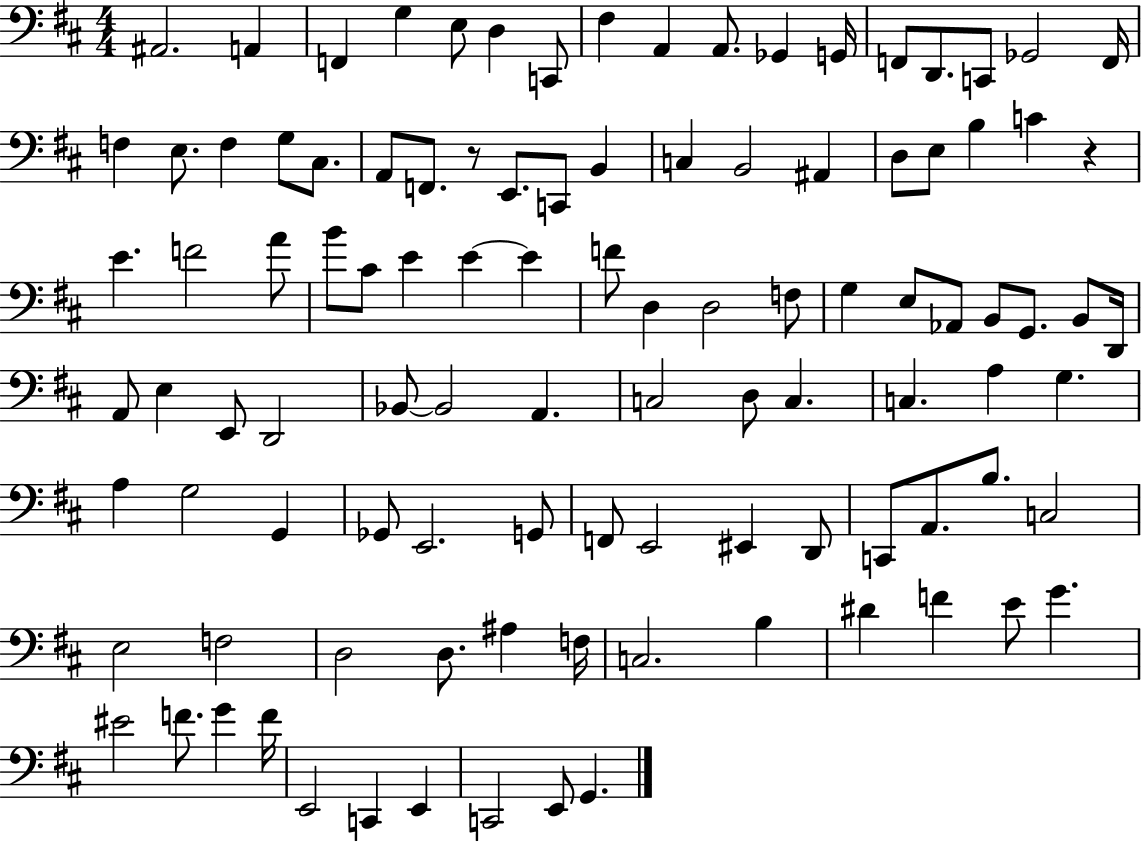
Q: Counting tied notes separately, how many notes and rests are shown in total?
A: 104